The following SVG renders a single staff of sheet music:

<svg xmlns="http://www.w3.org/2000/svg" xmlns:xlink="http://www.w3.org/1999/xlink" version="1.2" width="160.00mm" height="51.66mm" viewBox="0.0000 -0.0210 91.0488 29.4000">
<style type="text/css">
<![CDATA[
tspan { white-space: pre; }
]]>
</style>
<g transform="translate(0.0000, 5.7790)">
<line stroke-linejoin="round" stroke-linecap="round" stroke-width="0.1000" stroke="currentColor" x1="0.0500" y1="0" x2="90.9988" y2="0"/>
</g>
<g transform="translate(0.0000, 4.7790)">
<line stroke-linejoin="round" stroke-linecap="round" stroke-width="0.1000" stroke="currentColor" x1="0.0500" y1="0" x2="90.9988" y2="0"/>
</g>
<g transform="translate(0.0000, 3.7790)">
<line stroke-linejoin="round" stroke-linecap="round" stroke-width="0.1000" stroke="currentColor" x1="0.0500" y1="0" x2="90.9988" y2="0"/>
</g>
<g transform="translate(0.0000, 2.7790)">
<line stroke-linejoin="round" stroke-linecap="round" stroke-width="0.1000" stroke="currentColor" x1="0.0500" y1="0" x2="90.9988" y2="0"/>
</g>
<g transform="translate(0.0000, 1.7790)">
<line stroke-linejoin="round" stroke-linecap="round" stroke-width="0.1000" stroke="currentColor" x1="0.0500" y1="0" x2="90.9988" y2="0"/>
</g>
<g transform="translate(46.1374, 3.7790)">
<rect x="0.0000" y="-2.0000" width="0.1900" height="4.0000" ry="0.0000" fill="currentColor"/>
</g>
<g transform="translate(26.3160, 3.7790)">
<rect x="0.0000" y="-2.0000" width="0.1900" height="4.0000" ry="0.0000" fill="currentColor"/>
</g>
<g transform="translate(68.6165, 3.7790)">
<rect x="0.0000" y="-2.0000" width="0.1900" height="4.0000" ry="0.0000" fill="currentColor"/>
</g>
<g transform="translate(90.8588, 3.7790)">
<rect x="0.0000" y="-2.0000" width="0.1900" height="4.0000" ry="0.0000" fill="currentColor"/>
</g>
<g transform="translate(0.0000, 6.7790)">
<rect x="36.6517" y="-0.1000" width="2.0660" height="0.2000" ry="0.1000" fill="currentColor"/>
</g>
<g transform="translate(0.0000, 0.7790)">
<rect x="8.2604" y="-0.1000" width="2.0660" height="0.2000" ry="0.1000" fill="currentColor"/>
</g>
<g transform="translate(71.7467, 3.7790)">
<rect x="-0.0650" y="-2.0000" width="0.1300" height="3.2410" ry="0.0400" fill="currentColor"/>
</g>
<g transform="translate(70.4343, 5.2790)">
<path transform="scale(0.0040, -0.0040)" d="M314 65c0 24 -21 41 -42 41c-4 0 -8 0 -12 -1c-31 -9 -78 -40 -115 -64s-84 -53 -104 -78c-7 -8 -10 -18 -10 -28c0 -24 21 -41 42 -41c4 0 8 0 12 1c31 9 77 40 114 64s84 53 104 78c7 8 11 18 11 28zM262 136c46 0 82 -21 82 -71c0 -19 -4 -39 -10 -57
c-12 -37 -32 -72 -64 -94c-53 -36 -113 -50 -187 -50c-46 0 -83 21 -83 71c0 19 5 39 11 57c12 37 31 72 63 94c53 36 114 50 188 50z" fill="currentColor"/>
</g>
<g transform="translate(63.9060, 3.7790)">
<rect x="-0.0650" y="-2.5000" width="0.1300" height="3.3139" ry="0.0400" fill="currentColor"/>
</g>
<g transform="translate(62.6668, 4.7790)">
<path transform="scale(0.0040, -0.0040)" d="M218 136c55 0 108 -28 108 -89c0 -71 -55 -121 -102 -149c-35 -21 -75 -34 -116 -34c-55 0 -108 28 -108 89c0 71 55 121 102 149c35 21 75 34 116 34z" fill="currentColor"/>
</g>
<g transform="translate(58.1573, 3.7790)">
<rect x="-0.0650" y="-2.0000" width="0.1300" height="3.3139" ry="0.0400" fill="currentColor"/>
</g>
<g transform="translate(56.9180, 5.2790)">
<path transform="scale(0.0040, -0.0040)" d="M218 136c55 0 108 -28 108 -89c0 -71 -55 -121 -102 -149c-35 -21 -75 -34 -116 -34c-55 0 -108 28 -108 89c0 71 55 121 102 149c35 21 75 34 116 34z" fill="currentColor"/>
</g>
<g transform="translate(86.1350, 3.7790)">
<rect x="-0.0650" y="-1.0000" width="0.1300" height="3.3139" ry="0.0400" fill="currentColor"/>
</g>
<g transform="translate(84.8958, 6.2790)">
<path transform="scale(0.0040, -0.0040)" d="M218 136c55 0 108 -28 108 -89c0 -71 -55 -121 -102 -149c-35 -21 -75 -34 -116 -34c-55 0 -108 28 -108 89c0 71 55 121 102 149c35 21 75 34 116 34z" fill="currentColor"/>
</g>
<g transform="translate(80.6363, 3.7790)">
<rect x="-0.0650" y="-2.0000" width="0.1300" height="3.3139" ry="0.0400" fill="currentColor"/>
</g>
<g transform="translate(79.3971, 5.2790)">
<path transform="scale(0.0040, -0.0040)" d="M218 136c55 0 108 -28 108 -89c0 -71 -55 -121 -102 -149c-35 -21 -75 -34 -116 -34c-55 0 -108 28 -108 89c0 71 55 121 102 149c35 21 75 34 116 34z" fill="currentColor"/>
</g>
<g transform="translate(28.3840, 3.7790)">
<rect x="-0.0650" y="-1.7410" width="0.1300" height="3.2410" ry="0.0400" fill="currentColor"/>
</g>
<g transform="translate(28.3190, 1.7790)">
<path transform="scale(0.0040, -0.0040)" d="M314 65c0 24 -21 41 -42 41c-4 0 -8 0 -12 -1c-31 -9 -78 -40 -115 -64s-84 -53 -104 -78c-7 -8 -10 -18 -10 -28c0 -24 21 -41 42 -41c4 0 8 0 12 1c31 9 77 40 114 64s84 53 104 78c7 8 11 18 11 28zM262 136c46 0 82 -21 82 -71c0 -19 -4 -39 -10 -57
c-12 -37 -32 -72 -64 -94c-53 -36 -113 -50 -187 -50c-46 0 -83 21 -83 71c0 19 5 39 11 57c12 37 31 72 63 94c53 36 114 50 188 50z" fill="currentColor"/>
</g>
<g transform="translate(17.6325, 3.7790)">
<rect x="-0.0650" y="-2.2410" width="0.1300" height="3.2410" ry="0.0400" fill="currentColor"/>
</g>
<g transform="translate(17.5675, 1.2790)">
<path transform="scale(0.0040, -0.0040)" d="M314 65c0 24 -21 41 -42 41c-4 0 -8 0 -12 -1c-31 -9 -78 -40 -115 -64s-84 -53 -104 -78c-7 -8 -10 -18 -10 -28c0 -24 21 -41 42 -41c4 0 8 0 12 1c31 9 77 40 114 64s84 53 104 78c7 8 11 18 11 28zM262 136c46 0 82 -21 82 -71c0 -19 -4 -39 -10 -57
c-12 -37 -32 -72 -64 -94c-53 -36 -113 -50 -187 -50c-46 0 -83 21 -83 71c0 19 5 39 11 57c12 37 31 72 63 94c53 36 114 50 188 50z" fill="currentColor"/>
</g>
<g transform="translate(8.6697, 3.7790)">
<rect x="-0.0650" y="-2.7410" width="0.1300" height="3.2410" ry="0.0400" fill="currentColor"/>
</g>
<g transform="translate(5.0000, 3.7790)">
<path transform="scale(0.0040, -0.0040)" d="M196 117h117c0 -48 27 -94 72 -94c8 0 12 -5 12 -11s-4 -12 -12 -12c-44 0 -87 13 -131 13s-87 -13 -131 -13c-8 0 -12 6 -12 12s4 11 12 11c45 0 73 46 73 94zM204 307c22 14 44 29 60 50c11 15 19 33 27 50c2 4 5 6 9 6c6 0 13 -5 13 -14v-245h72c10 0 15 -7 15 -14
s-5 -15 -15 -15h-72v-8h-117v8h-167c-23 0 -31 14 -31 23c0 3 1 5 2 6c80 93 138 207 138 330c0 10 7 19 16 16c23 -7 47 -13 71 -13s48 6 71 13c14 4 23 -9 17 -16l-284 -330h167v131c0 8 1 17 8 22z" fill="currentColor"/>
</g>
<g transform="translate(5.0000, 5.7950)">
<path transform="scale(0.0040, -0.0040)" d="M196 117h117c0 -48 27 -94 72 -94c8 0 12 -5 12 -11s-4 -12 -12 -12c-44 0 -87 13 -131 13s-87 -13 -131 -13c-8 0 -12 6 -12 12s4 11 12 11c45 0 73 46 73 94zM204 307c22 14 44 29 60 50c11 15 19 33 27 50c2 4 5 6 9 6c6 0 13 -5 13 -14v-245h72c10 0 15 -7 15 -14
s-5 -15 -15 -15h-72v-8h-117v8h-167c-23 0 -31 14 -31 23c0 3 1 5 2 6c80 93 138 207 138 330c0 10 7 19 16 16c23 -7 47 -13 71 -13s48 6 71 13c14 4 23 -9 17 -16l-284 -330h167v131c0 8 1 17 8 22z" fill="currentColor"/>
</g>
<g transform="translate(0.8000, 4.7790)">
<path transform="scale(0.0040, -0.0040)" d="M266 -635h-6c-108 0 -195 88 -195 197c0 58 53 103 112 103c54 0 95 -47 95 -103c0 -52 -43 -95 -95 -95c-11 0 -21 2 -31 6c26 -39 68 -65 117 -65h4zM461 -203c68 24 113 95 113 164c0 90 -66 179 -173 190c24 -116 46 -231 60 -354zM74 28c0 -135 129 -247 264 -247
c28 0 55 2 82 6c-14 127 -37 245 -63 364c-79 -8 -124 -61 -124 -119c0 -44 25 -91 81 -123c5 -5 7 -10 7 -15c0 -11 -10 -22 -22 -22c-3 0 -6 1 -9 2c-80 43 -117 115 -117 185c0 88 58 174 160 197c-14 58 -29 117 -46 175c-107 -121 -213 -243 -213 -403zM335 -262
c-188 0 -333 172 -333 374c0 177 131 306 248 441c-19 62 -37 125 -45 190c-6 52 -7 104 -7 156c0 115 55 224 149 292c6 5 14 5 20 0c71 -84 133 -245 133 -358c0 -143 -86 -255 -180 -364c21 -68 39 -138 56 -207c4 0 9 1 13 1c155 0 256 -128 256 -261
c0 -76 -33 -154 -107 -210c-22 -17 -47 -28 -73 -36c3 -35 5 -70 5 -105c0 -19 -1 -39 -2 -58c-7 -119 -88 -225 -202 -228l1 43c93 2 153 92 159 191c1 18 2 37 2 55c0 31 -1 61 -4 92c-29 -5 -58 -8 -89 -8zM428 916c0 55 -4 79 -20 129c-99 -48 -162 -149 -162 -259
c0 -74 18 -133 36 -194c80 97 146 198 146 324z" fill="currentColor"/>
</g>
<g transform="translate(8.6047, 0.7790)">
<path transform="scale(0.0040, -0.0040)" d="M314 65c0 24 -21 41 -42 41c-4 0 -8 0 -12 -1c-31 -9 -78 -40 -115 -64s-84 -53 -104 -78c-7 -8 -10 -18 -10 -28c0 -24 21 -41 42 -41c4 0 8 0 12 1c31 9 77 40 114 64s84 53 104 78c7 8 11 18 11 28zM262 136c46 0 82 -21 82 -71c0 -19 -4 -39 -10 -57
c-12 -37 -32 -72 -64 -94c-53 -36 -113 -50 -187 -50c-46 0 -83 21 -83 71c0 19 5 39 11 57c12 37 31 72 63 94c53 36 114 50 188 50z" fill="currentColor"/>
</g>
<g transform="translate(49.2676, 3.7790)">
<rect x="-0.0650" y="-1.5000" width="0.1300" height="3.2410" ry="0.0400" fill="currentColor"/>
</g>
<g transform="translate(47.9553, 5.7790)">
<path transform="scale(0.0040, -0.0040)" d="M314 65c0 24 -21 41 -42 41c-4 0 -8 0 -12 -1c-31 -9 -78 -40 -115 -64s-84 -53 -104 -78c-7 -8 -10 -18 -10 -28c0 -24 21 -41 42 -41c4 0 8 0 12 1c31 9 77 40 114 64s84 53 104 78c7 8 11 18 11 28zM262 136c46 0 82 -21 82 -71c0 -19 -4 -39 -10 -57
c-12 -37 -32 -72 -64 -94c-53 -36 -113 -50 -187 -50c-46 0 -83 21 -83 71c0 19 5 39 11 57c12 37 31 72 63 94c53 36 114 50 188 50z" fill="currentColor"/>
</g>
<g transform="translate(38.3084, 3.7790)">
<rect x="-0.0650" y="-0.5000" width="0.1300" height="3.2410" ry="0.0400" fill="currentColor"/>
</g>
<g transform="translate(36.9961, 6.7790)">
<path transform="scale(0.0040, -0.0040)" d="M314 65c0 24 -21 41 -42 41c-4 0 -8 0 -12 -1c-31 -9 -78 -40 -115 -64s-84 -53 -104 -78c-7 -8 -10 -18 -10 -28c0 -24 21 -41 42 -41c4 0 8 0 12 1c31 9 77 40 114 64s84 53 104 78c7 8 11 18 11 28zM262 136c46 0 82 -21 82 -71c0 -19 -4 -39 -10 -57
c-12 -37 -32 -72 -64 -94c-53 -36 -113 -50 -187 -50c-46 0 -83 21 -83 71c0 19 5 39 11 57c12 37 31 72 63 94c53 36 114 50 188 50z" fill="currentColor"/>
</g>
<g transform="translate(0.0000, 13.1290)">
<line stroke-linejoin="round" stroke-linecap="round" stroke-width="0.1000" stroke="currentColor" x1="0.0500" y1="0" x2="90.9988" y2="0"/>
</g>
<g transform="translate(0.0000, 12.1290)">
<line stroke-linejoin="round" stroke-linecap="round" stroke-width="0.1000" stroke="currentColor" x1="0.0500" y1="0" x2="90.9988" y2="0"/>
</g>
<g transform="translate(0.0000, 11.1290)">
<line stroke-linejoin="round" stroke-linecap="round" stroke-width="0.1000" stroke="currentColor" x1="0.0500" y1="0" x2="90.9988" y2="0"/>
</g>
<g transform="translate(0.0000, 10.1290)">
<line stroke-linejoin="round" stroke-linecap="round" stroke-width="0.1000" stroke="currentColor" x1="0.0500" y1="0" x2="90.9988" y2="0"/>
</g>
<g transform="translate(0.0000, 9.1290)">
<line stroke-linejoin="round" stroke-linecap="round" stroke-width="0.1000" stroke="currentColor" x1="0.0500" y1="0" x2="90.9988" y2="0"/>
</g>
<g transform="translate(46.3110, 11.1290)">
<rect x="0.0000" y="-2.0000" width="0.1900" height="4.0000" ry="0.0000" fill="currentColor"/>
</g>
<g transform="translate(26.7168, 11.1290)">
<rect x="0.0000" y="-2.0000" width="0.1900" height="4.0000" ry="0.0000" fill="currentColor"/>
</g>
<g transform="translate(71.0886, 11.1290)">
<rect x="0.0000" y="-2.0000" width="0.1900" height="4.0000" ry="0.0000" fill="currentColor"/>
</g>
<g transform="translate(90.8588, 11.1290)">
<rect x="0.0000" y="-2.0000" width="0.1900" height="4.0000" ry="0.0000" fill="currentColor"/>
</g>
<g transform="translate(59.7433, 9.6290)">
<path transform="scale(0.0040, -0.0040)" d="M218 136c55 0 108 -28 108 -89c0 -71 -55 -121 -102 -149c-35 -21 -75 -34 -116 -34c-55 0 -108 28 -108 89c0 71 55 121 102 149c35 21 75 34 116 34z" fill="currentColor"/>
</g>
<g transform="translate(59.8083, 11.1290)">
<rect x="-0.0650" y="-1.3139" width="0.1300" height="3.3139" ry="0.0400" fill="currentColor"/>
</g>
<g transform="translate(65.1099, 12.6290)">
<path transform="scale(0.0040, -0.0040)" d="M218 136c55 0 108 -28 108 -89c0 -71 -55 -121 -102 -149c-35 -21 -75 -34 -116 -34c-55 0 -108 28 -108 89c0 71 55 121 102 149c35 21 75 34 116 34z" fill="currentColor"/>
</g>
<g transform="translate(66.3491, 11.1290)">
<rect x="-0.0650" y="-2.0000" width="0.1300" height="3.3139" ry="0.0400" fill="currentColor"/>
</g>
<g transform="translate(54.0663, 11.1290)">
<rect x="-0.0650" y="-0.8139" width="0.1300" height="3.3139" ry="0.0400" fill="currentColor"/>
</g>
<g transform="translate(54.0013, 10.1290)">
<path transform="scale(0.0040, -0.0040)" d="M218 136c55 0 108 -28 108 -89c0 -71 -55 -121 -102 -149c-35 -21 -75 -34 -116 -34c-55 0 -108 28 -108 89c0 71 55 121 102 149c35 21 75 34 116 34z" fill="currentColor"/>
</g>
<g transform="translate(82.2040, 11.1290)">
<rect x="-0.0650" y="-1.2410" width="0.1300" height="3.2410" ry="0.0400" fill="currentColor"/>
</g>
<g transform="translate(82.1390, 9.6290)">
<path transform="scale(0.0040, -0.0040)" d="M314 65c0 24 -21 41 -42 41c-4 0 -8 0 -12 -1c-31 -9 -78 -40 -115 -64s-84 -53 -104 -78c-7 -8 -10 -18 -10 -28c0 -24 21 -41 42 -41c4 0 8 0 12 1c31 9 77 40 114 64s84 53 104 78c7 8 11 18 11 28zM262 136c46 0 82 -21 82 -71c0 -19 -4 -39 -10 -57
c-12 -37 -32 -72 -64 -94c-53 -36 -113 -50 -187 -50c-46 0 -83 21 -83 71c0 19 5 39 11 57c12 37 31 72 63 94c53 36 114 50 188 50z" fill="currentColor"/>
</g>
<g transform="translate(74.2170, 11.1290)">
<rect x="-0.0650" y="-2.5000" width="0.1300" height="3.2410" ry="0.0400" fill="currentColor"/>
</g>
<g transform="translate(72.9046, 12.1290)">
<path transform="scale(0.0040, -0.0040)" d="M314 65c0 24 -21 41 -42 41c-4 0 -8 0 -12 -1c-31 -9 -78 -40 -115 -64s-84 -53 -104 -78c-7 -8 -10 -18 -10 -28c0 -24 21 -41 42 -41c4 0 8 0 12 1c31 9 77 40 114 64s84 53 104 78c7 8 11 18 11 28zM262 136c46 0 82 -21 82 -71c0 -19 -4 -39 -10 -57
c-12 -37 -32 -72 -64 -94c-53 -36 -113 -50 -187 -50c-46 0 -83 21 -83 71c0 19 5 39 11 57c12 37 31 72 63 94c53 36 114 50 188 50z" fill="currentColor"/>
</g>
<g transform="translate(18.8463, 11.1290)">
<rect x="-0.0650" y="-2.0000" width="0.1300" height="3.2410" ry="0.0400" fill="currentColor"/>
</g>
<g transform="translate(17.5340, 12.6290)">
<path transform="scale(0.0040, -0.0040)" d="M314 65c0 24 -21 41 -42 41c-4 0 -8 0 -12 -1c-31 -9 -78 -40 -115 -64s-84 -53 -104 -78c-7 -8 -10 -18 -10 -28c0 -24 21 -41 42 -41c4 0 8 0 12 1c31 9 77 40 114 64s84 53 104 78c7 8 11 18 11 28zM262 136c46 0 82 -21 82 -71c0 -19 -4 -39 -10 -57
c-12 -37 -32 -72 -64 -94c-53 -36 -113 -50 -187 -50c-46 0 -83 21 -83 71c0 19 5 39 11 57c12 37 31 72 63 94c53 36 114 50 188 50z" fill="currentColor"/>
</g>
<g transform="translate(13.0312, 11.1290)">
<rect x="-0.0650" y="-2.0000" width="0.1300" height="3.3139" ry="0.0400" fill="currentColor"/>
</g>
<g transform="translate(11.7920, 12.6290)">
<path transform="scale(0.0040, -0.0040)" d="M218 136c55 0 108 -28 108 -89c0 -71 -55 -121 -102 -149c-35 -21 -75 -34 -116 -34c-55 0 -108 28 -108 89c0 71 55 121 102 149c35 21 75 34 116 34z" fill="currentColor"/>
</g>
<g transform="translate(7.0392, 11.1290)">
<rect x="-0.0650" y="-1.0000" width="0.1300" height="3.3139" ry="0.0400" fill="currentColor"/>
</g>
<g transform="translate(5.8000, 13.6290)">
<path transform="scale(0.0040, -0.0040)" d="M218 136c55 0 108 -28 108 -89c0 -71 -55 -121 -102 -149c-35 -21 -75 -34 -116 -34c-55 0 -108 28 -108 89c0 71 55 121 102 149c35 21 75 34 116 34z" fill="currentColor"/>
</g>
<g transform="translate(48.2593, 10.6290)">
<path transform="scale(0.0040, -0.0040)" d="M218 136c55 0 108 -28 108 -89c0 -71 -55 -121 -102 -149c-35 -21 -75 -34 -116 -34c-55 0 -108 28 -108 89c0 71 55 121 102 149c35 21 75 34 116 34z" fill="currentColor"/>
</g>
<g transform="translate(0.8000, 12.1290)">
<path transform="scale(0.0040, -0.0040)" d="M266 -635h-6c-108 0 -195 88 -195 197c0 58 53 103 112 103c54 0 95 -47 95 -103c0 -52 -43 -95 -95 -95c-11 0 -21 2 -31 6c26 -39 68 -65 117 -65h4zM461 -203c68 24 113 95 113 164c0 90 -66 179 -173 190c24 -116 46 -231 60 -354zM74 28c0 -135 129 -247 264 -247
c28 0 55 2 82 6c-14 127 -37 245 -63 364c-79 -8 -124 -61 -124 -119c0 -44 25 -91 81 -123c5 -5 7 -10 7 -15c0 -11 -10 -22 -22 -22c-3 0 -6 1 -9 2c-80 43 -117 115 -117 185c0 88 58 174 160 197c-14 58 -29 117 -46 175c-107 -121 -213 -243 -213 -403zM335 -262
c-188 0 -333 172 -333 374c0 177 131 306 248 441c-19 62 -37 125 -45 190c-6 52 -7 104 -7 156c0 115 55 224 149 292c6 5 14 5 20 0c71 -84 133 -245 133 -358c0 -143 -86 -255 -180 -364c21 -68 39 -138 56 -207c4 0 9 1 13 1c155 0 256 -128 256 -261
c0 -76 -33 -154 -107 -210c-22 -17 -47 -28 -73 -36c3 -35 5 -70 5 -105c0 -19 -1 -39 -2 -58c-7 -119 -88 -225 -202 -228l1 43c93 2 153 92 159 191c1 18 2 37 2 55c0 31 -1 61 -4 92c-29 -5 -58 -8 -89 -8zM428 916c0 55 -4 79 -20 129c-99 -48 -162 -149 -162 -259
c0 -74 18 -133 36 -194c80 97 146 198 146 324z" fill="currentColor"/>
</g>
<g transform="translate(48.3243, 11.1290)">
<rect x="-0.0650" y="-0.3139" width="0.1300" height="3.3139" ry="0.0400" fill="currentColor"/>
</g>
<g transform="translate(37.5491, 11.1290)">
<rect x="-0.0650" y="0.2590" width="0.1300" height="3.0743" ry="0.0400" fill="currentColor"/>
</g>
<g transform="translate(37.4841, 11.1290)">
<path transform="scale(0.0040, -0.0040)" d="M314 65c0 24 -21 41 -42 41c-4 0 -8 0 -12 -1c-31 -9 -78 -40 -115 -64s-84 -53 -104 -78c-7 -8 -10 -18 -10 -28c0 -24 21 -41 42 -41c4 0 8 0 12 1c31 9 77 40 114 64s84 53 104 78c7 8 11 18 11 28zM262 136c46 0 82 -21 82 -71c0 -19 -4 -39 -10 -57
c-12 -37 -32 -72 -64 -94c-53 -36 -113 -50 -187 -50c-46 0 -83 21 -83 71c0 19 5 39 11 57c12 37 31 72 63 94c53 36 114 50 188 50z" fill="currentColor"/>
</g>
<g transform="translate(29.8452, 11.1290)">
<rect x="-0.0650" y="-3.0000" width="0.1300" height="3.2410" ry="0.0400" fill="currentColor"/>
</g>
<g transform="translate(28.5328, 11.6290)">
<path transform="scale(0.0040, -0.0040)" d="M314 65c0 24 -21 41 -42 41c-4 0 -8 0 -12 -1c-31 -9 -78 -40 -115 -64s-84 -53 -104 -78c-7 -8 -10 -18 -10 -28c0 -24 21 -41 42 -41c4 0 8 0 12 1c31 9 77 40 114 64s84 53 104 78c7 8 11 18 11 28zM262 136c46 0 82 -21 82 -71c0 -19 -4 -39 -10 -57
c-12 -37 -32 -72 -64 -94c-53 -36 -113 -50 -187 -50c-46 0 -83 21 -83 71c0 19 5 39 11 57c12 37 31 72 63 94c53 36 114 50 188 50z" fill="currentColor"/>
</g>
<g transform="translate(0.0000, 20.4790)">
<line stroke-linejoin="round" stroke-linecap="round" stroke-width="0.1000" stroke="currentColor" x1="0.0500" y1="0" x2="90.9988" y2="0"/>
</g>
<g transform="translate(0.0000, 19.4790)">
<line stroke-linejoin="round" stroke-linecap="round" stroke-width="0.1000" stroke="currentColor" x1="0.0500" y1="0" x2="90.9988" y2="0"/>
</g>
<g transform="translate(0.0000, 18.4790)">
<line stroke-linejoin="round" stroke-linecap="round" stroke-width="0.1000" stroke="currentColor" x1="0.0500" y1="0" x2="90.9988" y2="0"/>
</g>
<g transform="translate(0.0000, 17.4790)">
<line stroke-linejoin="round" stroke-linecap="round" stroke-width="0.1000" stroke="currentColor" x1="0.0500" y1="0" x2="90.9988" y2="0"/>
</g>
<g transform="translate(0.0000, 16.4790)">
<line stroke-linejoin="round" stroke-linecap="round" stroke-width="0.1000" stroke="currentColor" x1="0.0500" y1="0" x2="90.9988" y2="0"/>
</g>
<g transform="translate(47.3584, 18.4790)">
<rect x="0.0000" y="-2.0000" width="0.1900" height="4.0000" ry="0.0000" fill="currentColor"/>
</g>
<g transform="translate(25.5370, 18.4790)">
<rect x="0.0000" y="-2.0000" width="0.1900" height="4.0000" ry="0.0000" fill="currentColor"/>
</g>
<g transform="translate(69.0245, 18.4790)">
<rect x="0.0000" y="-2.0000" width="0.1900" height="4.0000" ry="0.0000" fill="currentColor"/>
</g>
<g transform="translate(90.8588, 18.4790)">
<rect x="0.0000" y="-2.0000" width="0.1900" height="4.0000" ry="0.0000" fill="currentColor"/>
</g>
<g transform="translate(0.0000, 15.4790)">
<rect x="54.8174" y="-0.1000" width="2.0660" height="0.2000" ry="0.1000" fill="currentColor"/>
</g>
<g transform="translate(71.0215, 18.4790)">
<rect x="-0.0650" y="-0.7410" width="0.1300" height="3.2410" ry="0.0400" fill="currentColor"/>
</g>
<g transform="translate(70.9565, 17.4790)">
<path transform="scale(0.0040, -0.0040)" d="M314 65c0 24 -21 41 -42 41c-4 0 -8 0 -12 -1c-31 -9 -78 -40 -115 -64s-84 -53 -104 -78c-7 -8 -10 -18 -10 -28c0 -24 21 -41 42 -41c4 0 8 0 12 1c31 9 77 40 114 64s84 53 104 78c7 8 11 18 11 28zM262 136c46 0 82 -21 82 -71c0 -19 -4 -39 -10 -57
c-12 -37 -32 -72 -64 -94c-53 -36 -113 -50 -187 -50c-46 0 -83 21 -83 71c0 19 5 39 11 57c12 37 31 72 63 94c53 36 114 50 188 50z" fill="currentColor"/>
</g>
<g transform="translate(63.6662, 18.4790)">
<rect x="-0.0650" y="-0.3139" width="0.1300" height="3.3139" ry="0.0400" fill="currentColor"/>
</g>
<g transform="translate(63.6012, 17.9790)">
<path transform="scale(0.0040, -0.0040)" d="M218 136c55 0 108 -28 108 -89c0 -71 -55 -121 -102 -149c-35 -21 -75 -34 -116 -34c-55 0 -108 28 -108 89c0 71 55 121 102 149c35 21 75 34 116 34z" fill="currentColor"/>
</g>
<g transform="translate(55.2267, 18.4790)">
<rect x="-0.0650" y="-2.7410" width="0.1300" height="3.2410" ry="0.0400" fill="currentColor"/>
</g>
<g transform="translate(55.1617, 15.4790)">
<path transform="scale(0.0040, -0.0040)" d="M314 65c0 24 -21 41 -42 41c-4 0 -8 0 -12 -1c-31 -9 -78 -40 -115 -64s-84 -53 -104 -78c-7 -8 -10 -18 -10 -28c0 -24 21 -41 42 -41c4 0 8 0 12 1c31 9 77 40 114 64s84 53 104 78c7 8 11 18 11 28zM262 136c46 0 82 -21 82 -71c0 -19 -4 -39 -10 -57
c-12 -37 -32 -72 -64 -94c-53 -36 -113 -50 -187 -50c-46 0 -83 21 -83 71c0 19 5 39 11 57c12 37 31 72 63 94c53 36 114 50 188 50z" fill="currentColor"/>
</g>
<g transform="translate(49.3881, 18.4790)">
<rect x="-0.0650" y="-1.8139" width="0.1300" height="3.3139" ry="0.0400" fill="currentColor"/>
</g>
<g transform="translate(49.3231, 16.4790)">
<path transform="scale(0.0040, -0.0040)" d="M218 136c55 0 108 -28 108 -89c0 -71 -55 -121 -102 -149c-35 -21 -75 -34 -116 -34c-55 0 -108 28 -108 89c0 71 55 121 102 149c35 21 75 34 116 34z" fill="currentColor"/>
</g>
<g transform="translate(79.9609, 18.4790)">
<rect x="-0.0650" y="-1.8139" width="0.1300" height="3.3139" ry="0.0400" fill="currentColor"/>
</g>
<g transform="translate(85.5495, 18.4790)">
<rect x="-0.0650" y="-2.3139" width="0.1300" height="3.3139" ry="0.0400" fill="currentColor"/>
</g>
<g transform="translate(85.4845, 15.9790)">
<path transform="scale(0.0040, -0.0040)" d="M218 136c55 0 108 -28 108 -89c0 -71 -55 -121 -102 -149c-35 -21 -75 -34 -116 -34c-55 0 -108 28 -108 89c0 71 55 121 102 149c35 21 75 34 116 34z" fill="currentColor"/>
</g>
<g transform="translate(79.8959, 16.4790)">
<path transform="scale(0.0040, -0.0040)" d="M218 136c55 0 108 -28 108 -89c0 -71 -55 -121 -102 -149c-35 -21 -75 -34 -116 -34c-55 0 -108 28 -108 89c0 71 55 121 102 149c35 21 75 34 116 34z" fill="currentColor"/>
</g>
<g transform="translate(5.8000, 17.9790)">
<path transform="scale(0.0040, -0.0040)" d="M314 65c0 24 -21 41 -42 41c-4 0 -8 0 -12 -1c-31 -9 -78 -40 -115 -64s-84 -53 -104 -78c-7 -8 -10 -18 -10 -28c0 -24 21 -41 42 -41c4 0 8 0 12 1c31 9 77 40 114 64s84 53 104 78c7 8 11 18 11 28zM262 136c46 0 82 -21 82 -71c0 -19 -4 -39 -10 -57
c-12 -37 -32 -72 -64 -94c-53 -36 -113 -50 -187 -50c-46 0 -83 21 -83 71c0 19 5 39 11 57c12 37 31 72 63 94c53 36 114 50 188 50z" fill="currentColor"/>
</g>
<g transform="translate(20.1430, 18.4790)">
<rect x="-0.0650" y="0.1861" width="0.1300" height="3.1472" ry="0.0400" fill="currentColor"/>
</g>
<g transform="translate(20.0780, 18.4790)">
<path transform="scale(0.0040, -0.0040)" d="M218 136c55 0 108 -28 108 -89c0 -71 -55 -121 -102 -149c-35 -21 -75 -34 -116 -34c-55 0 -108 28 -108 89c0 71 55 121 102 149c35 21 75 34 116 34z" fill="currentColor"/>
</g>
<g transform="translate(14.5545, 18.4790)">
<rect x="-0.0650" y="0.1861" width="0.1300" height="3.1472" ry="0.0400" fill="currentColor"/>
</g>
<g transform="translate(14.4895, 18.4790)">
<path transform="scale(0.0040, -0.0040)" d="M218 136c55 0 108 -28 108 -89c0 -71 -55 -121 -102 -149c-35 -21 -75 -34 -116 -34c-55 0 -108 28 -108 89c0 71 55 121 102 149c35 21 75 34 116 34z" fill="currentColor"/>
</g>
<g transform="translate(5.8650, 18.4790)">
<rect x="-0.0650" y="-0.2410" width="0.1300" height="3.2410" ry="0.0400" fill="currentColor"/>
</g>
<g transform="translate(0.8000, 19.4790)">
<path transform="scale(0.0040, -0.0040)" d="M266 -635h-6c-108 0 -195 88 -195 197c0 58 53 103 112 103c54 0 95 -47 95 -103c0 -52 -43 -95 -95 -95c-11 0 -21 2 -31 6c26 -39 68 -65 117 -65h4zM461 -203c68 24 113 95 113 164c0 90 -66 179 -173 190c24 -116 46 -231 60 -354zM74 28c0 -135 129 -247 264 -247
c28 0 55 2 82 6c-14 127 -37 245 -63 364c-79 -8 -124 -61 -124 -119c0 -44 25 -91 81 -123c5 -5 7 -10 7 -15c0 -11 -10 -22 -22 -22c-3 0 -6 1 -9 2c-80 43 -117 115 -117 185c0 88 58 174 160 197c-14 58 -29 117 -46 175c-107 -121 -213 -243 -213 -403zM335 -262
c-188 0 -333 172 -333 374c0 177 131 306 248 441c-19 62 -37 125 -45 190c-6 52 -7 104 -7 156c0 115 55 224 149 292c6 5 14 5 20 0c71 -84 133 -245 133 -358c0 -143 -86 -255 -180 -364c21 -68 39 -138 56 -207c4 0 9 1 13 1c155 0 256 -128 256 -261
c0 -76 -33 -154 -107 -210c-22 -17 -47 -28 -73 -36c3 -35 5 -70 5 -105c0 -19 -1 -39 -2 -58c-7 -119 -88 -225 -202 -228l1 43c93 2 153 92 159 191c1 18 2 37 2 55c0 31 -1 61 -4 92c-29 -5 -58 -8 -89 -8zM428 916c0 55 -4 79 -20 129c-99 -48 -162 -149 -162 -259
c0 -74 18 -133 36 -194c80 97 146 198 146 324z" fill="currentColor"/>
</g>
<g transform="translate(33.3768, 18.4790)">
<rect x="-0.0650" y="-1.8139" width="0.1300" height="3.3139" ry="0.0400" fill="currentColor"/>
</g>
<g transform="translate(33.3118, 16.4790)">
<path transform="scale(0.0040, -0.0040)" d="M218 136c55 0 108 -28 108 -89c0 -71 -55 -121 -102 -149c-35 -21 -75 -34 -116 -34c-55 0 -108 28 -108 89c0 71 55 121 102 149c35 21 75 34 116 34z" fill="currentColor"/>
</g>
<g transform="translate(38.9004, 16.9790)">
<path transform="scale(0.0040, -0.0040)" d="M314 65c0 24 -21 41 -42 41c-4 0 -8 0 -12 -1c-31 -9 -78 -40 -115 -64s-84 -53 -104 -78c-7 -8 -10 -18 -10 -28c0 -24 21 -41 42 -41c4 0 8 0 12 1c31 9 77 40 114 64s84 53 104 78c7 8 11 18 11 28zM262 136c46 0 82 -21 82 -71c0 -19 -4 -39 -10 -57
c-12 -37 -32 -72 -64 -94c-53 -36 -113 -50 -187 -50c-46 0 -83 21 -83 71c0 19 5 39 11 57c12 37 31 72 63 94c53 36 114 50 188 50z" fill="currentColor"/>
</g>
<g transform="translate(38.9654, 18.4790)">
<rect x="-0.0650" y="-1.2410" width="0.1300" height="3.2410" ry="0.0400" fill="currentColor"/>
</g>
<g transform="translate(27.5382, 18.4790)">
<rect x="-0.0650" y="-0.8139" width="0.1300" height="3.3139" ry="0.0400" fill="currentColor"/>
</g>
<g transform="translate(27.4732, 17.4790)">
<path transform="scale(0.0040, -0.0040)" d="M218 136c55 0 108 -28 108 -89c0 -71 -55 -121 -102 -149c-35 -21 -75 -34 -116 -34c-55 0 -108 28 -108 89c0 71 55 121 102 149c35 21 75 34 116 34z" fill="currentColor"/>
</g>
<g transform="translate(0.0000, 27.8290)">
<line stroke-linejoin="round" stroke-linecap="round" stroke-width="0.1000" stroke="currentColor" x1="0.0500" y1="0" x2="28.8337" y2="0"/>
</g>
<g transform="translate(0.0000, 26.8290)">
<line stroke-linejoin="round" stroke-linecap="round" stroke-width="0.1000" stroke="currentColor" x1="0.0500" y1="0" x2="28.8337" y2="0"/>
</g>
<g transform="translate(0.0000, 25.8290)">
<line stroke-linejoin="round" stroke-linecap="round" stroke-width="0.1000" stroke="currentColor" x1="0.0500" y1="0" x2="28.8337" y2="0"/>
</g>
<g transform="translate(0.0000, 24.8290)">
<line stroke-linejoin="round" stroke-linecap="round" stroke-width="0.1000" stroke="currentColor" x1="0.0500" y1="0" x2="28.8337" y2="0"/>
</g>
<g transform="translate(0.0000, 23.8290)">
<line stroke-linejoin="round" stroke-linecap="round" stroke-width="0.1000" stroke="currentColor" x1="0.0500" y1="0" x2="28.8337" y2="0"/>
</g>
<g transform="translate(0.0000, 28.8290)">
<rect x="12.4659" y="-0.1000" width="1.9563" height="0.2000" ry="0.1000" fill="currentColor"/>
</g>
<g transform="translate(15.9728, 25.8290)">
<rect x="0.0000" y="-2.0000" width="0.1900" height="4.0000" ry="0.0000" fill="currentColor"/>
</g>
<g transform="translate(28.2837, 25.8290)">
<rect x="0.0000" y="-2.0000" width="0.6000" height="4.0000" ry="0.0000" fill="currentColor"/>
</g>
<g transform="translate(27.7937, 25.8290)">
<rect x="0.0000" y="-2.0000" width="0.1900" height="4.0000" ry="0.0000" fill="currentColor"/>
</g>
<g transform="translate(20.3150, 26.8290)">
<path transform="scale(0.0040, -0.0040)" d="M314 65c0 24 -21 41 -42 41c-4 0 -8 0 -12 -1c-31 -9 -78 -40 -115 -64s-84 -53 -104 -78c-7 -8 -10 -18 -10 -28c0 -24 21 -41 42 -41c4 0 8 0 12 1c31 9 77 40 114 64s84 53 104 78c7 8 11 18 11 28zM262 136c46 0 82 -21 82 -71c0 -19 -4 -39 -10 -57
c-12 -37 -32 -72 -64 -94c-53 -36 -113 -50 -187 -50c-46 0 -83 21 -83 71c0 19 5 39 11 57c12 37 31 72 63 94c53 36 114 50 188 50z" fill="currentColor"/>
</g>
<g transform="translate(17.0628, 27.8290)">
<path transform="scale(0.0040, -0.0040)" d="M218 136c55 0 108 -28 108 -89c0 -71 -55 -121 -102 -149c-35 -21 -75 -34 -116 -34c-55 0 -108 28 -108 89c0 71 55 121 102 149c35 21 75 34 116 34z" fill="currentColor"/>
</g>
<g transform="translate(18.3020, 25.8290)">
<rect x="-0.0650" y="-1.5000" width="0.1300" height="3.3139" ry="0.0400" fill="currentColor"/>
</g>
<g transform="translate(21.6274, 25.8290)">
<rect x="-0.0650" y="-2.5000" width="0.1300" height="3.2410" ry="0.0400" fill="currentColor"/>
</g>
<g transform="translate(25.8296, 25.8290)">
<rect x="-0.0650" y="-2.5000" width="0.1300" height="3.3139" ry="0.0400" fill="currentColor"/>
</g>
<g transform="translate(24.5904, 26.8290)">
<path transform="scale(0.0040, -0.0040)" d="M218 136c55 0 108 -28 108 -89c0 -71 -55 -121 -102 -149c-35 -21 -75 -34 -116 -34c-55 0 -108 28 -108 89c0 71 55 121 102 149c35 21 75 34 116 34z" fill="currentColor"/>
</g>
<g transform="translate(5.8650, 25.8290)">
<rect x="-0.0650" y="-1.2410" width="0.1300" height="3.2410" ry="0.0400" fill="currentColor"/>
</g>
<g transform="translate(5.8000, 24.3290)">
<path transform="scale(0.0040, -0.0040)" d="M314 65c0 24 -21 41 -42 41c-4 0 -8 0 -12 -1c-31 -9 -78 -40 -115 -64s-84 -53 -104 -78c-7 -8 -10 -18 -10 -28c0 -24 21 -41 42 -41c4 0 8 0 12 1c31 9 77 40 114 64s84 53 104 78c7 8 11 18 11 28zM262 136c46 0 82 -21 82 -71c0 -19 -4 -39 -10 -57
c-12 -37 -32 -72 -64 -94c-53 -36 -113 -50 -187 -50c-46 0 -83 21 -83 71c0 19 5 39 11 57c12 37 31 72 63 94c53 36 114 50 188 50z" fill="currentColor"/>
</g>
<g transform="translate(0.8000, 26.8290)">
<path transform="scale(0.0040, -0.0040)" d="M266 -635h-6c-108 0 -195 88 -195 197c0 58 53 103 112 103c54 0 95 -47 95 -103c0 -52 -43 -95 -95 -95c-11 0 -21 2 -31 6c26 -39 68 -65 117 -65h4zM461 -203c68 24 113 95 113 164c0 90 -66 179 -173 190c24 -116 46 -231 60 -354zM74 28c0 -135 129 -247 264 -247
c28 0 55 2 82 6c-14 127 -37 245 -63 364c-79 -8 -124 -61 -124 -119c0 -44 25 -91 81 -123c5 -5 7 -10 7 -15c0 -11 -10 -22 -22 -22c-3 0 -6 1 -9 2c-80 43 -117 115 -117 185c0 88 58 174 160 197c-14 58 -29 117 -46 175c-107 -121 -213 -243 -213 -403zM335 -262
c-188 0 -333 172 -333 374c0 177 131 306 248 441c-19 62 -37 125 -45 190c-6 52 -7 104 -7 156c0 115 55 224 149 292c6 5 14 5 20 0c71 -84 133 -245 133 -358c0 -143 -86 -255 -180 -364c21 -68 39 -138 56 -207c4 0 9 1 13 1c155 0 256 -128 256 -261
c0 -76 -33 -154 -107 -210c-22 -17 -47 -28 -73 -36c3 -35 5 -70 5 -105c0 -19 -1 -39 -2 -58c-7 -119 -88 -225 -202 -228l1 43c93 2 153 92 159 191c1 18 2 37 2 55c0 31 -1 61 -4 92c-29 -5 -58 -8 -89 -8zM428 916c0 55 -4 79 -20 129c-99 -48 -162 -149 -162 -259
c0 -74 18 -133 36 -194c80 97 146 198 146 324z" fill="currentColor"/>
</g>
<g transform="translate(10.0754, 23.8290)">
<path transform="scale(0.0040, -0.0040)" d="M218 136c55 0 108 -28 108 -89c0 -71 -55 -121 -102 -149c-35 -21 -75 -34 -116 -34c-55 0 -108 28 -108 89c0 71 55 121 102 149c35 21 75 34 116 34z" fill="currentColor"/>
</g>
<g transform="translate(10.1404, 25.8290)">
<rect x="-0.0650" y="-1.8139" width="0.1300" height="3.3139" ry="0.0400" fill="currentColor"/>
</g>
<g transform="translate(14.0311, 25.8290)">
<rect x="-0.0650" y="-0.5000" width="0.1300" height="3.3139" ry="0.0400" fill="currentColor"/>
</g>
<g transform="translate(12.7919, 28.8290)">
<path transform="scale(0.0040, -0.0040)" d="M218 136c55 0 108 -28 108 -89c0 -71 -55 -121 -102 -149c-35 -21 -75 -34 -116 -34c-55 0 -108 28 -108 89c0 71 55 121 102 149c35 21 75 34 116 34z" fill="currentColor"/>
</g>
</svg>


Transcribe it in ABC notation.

X:1
T:
M:4/4
L:1/8
K:C
a4 g4 | f4 C4 | E4 F2 G2 | F4 F2 D2 |
D2 F2 F4 | A4 B4 | c2 d2 e2 F2 | G4 e4 |
c4 B2 B2 | d2 f2 e4 | f2 a4 c2 | d4 f2 g2 |
e4 f2 C2 | E2 G4 G2 |]